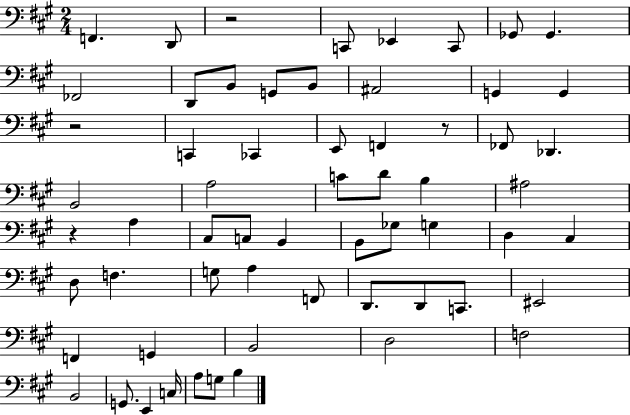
{
  \clef bass
  \numericTimeSignature
  \time 2/4
  \key a \major
  f,4. d,8 | r2 | c,8 ees,4 c,8 | ges,8 ges,4. | \break fes,2 | d,8 b,8 g,8 b,8 | ais,2 | g,4 g,4 | \break r2 | c,4 ces,4 | e,8 f,4 r8 | fes,8 des,4. | \break b,2 | a2 | c'8 d'8 b4 | ais2 | \break r4 a4 | cis8 c8 b,4 | b,8 ges8 g4 | d4 cis4 | \break d8 f4. | g8 a4 f,8 | d,8. d,8 c,8. | eis,2 | \break f,4 g,4 | b,2 | d2 | f2 | \break b,2 | g,8. e,4 c16 | a8 g8 b4 | \bar "|."
}